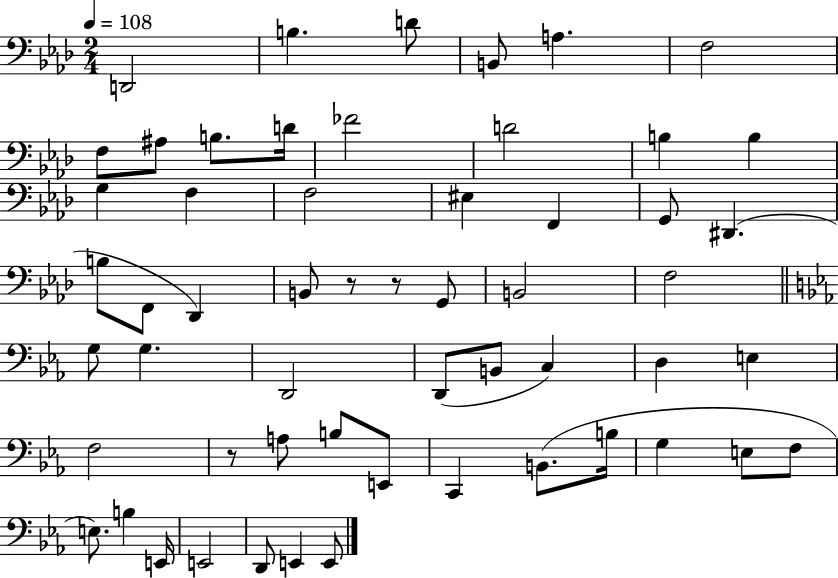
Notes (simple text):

D2/h B3/q. D4/e B2/e A3/q. F3/h F3/e A#3/e B3/e. D4/s Fb4/h D4/h B3/q B3/q G3/q F3/q F3/h E#3/q F2/q G2/e D#2/q. B3/e F2/e Db2/q B2/e R/e R/e G2/e B2/h F3/h G3/e G3/q. D2/h D2/e B2/e C3/q D3/q E3/q F3/h R/e A3/e B3/e E2/e C2/q B2/e. B3/s G3/q E3/e F3/e E3/e. B3/q E2/s E2/h D2/e E2/q E2/e